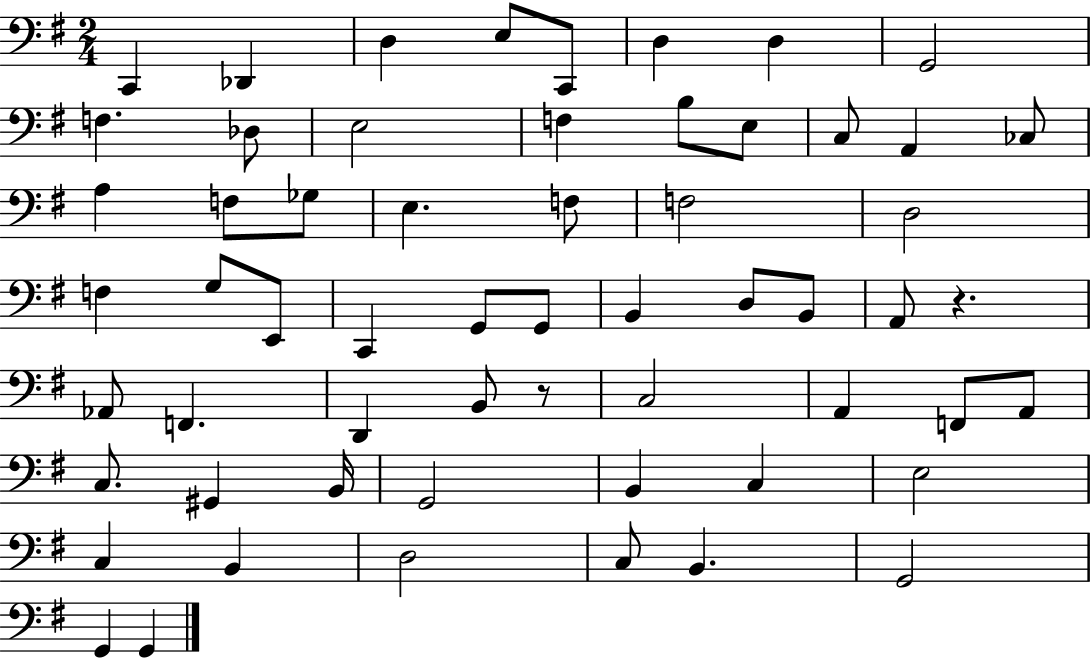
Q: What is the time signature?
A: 2/4